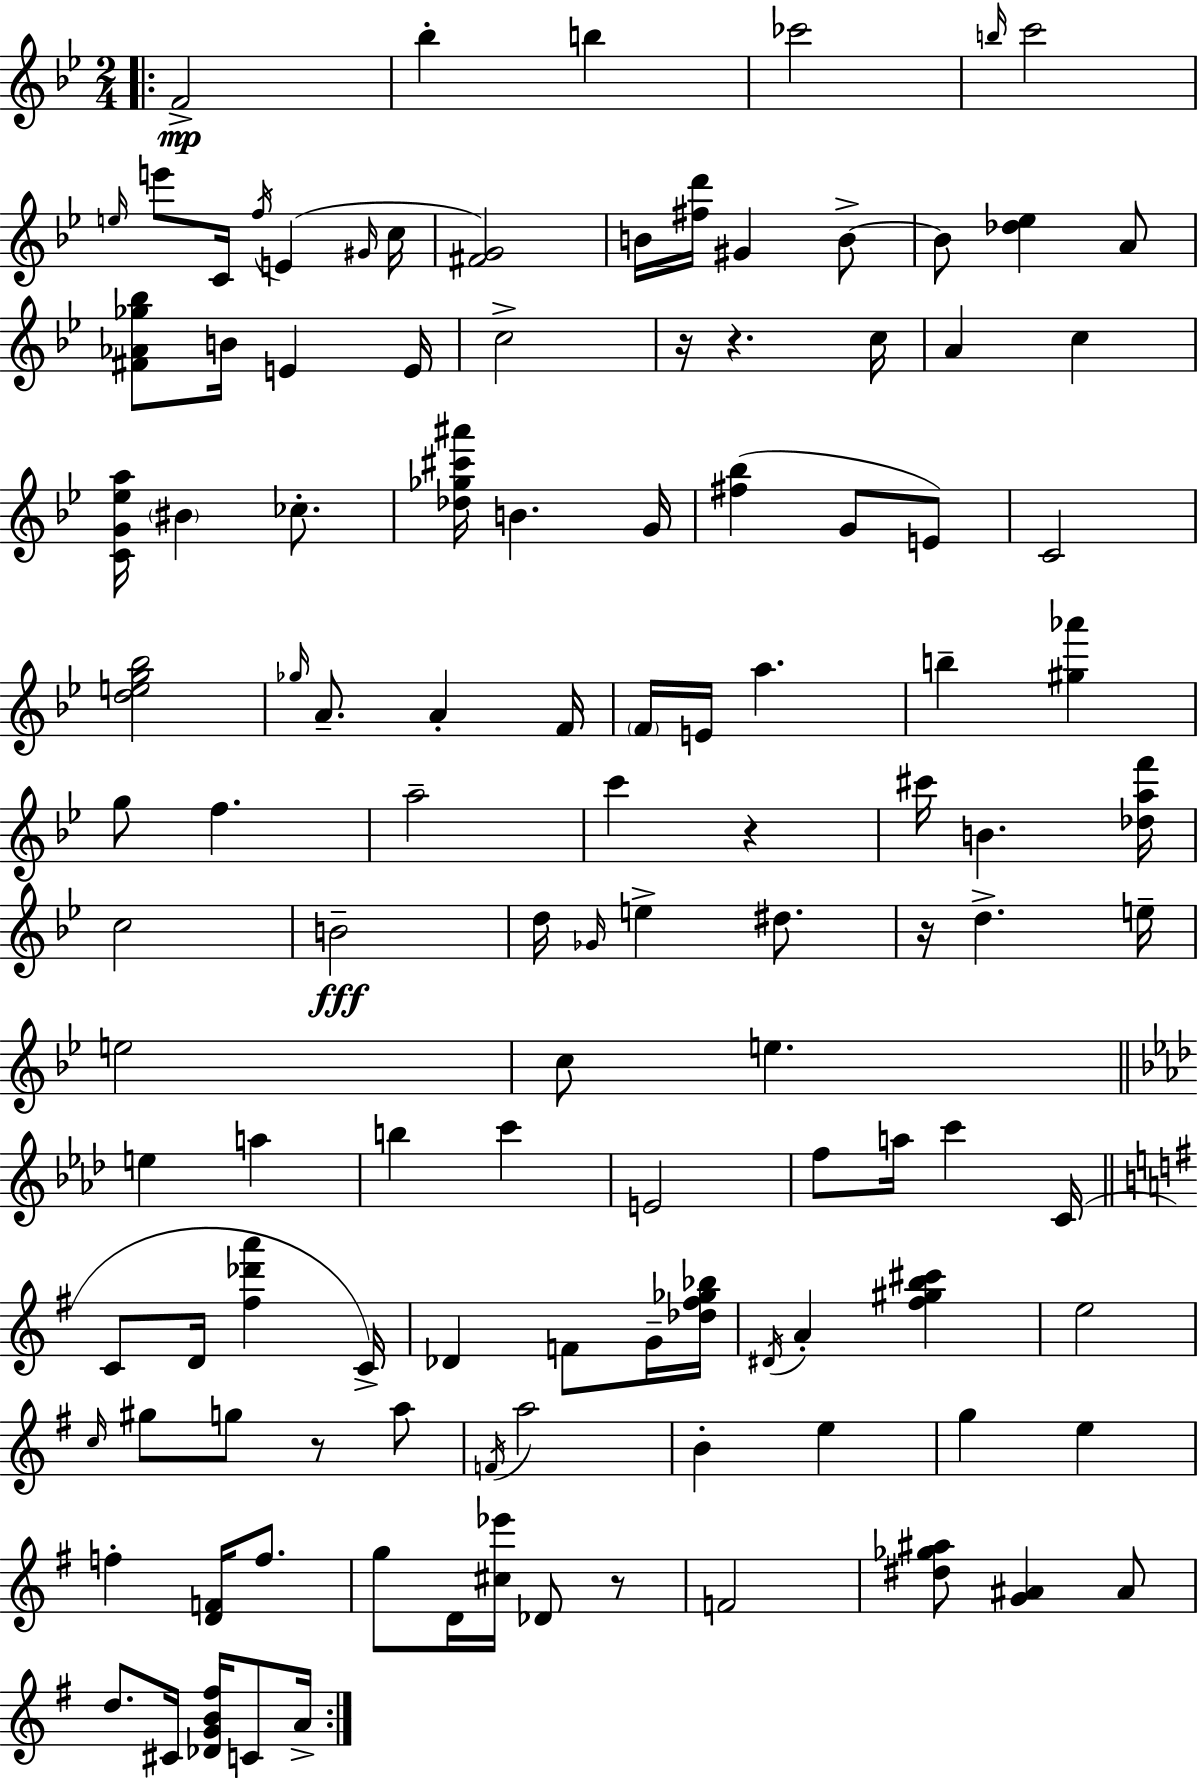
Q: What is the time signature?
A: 2/4